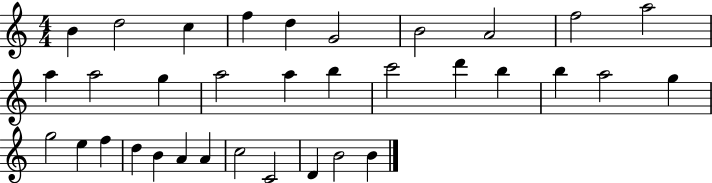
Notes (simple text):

B4/q D5/h C5/q F5/q D5/q G4/h B4/h A4/h F5/h A5/h A5/q A5/h G5/q A5/h A5/q B5/q C6/h D6/q B5/q B5/q A5/h G5/q G5/h E5/q F5/q D5/q B4/q A4/q A4/q C5/h C4/h D4/q B4/h B4/q